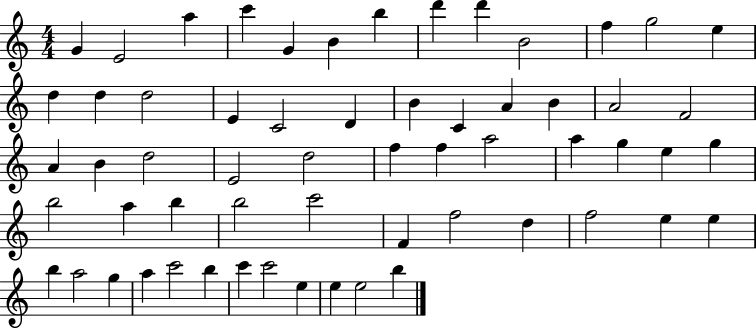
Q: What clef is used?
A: treble